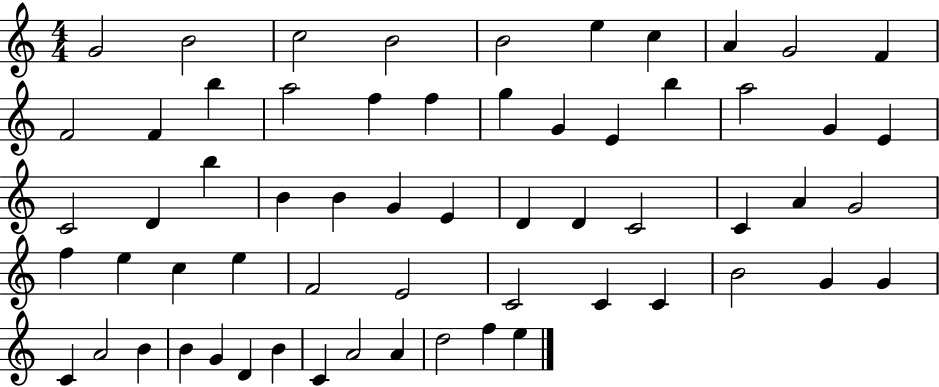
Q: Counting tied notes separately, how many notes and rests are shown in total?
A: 61